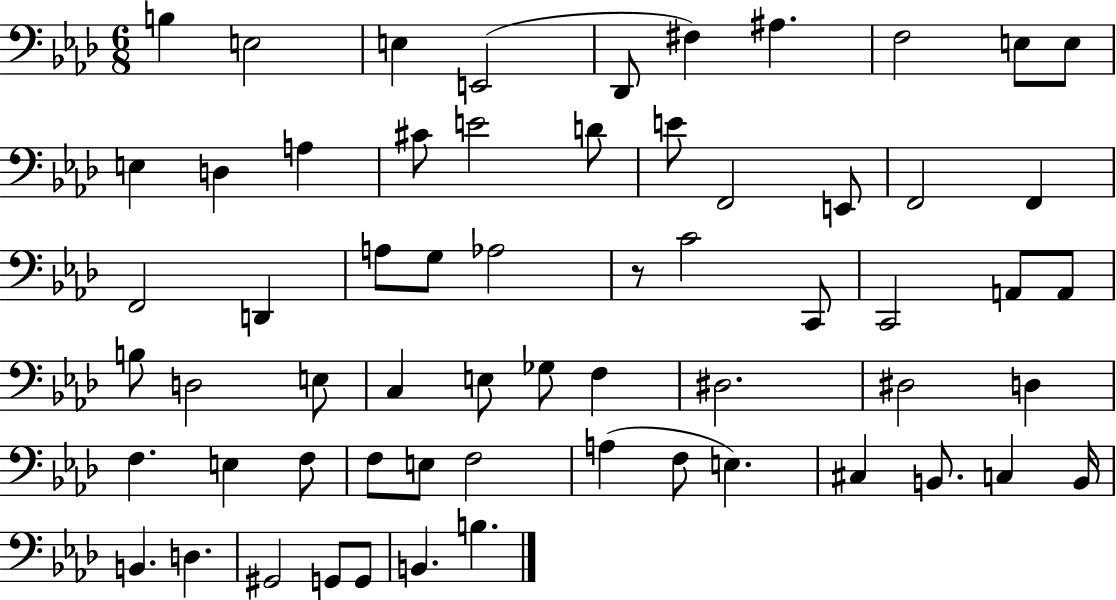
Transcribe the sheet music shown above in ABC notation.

X:1
T:
M:6/8
L:1/8
K:Ab clef=bass
=B,2 =E,4 | =E,2 (=E,,4 | D,, ^F,2) ^A,3 | F,4 =E, =E, |
=E,2 =D,2 =A,2 | ^C =E4 =D | =E F,,4 =E,, | F,,4 F,,2 |
F,,4 =D,,2 | =A, G, _A,4 | z C4 C,, | C,,4 =A,, =A,, |
=B, =D,4 =E, | C,2 =E, _G, F,2 | ^D,6 | ^D,4 =D,2 |
F,3 =E,2 F, | F, =E, F,4 | (=A,2 F, =E,3) | ^C,2 =B,,3/2 =C,2 =B,,/2 |
=B,,3 =D,3 | ^G,,4 =G,, =G,, | =B,,3 =B,3 |]